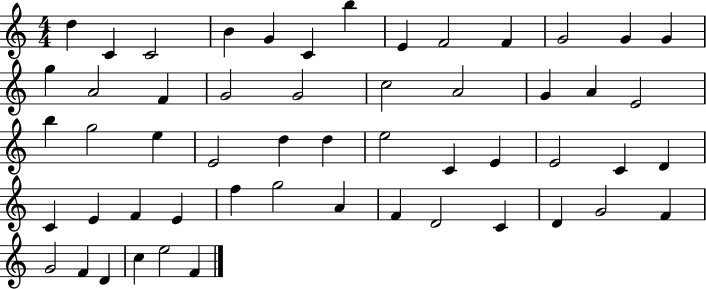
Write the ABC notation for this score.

X:1
T:
M:4/4
L:1/8
K:C
d2 C2 C4 | B2 G2 C2 b2 | E2 F4 F2 | G4 G2 G2 |
g2 A4 F2 | G4 G4 | c4 A4 | G2 A2 E4 |
b2 g4 e2 | E4 d2 d2 | e4 C2 E2 | E4 C2 D2 |
C2 E2 F2 E2 | f2 g4 A2 | F2 D4 C2 | D2 G4 F2 |
G4 F2 D2 | c2 e4 F2 |]